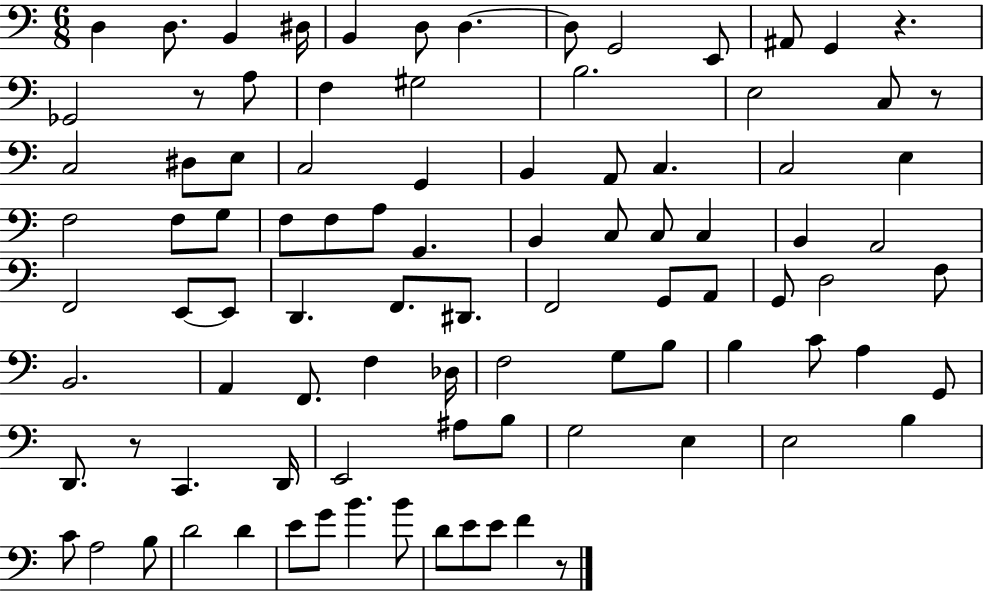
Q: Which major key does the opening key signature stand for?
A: C major